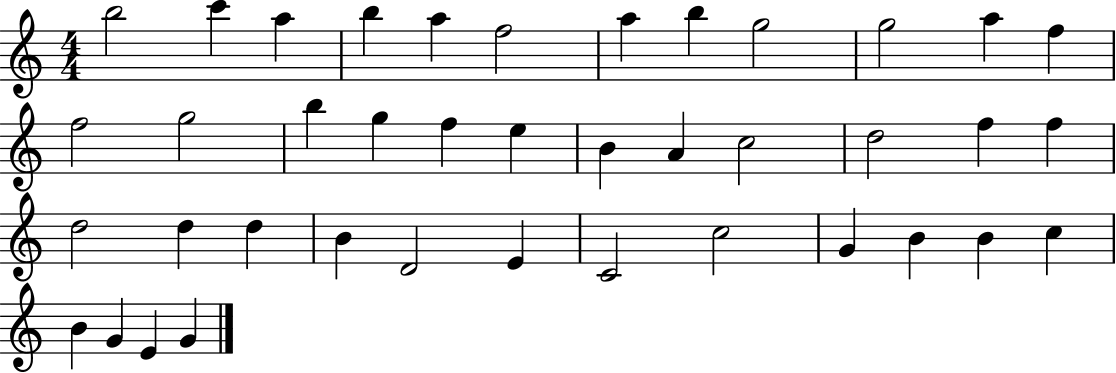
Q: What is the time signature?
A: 4/4